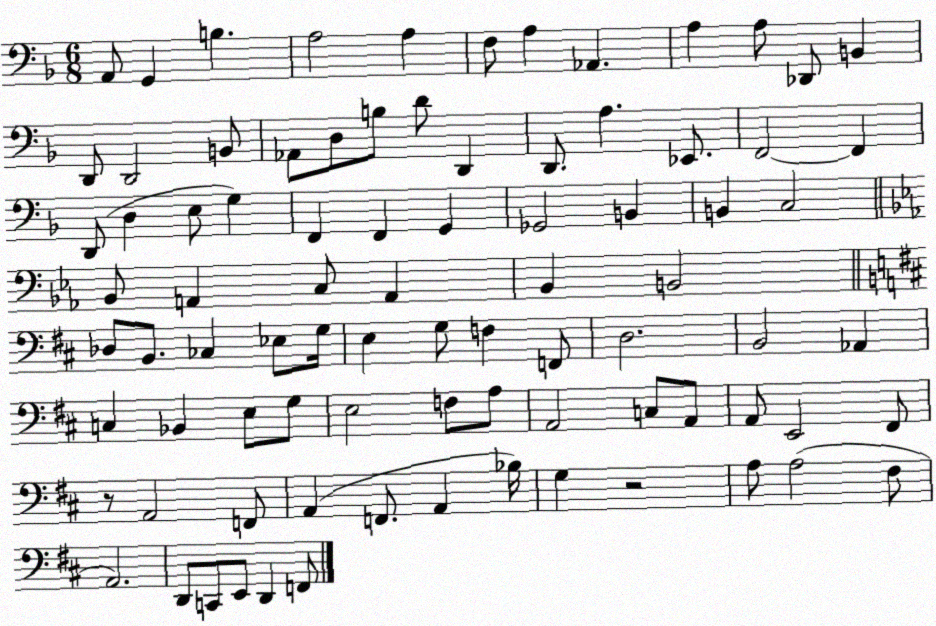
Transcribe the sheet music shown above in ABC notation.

X:1
T:
M:6/8
L:1/8
K:F clef=bass
A,, G,,2 =B,3 | A,4 A,2 | F, A,2 _A,,3 | A,2 A, _D,, =B,,2 |
D,, D,,4 =B,, | _A,, D, =B, D D,,2 | D,,3/2 A,3 _E,,3/2 | F,,4- F,,2 |
(D,, D,2 E, G,2) | F,,2 F,,2 G,,2 | _G,,4 =B,,2 | =B,,2 C,4 ||
K:Eb clef=bass
B,, =A,,2 C, =A,,2 | B,,2 =B,,4 ||
K:Bm clef=bass
_D, B,,3/2 _C,2 _E, G,/2 | E,2 G, =F,2 =F,, | D,6 | B,,4 _A,,2 |
=C,2 _B,,2 E, G, | E,4 =F, A, | A,,4 =C, A,, | A,, E,,4 F,, |
z A,,4 =F,, | (A,,2 =F,,3/2 A,,2 _B,/2) | G,2 z4 | A, (A,4 F, |
A,,6) | D,, =C,, E,, D,,2 =F,, |]